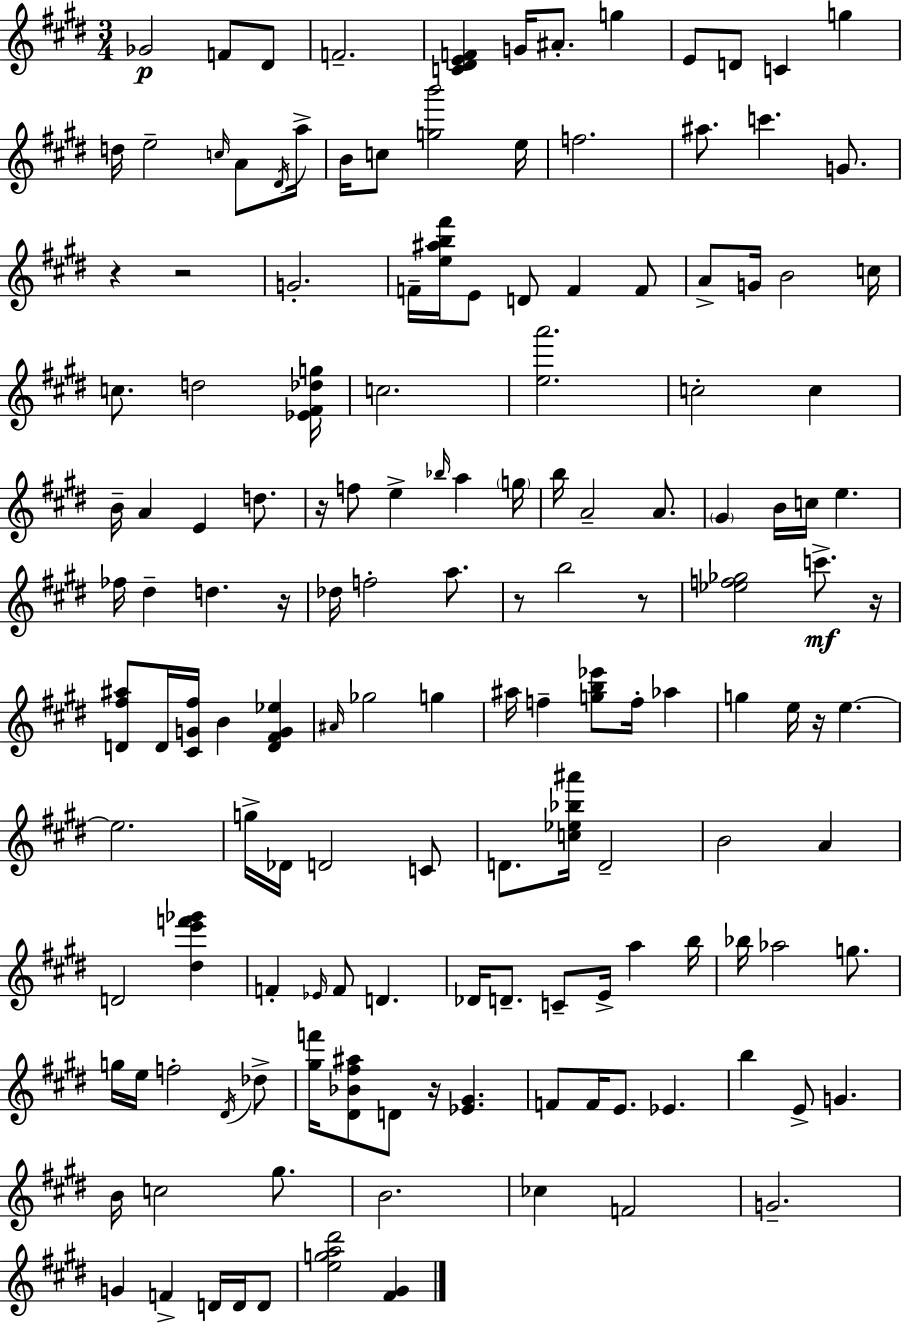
Gb4/h F4/e D#4/e F4/h. [C4,D#4,E4,F4]/q G4/s A#4/e. G5/q E4/e D4/e C4/q G5/q D5/s E5/h {C5/s} A4/e {D#4/s} A5/s B4/s C5/e [G5,B6]/h E5/s F5/h. A#5/e. C6/q. G4/e. R/q R/h G4/h. F4/s [E5,A#5,B5,F#6]/s E4/e D4/e F4/q F4/e A4/e G4/s B4/h C5/s C5/e. D5/h [Eb4,F#4,Db5,G5]/s C5/h. [E5,A6]/h. C5/h C5/q B4/s A4/q E4/q D5/e. R/s F5/e E5/q {Bb5/s} A5/q G5/s B5/s A4/h A4/e. G#4/q B4/s C5/s E5/q. Fb5/s D#5/q D5/q. R/s Db5/s F5/h A5/e. R/e B5/h R/e [Eb5,F5,Gb5]/h C6/e. R/s [D4,F#5,A#5]/e D4/s [C#4,G4,F#5]/s B4/q [D4,F#4,G4,Eb5]/q {A#4/s} Gb5/h G5/q A#5/s F5/q [G5,B5,Eb6]/e F5/s Ab5/q G5/q E5/s R/s E5/q. E5/h. G5/s Db4/s D4/h C4/e D4/e. [C5,Eb5,Bb5,A#6]/s D4/h B4/h A4/q D4/h [D#5,E6,F6,Gb6]/q F4/q {Eb4/s} F4/e D4/q. Db4/s D4/e. C4/e E4/s A5/q B5/s Bb5/s Ab5/h G5/e. G5/s E5/s F5/h {D#4/s} Db5/e [G#5,F6]/s [D#4,Bb4,F#5,A#5]/e D4/e R/s [Eb4,G#4]/q. F4/e F4/s E4/e. Eb4/q. B5/q E4/e G4/q. B4/s C5/h G#5/e. B4/h. Cb5/q F4/h G4/h. G4/q F4/q D4/s D4/s D4/e [E5,G5,A5,D#6]/h [F#4,G#4]/q